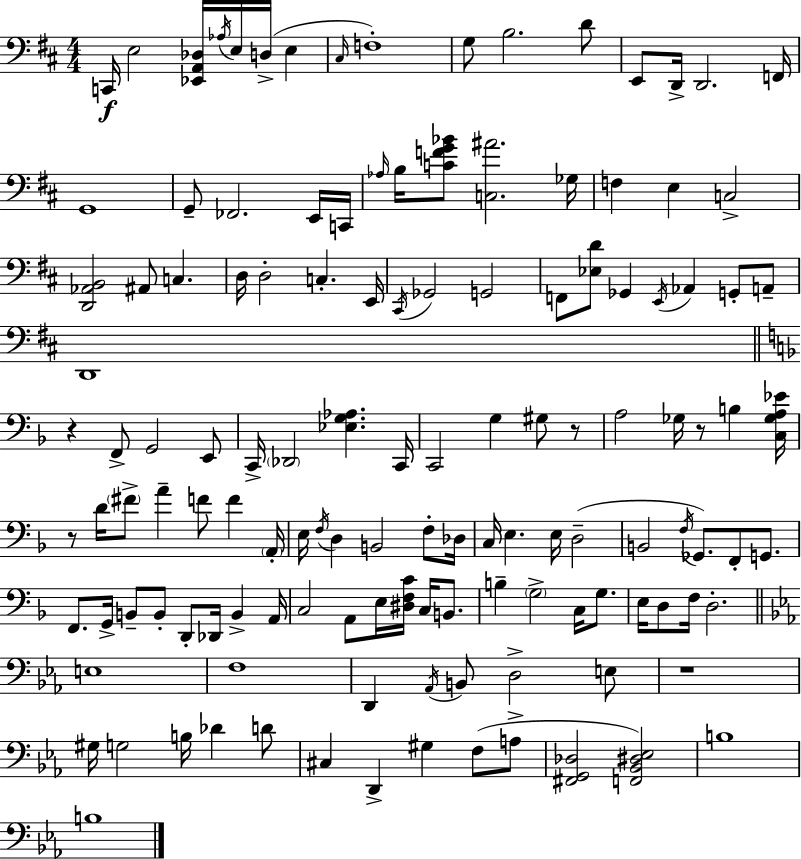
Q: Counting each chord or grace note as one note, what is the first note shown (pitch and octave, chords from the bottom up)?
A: C2